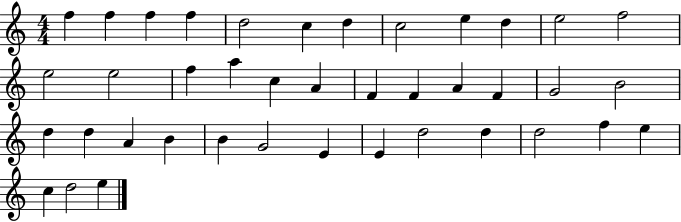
F5/q F5/q F5/q F5/q D5/h C5/q D5/q C5/h E5/q D5/q E5/h F5/h E5/h E5/h F5/q A5/q C5/q A4/q F4/q F4/q A4/q F4/q G4/h B4/h D5/q D5/q A4/q B4/q B4/q G4/h E4/q E4/q D5/h D5/q D5/h F5/q E5/q C5/q D5/h E5/q